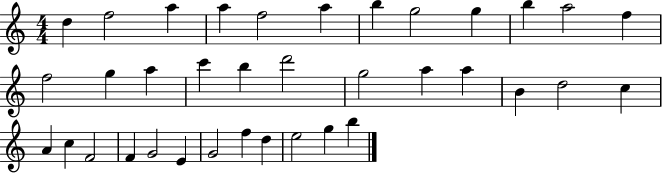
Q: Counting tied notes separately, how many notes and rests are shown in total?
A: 36